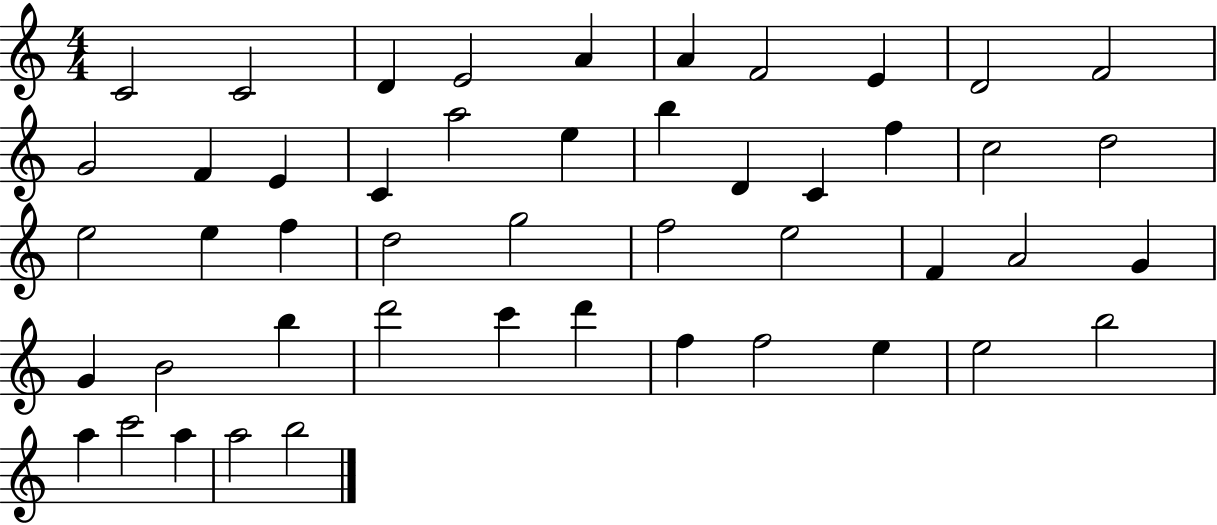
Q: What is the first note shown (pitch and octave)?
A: C4